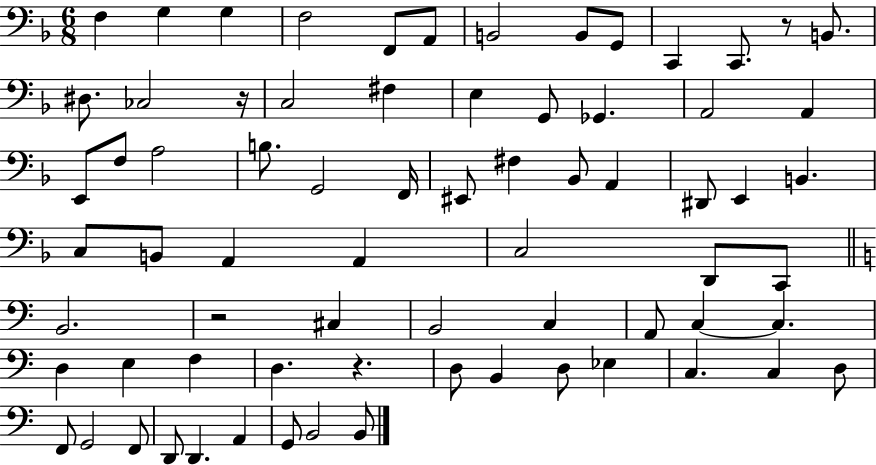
{
  \clef bass
  \numericTimeSignature
  \time 6/8
  \key f \major
  f4 g4 g4 | f2 f,8 a,8 | b,2 b,8 g,8 | c,4 c,8. r8 b,8. | \break dis8. ces2 r16 | c2 fis4 | e4 g,8 ges,4. | a,2 a,4 | \break e,8 f8 a2 | b8. g,2 f,16 | eis,8 fis4 bes,8 a,4 | dis,8 e,4 b,4. | \break c8 b,8 a,4 a,4 | c2 d,8 c,8 | \bar "||" \break \key a \minor b,2. | r2 cis4 | b,2 c4 | a,8 c4~ c4. | \break d4 e4 f4 | d4. r4. | d8 b,4 d8 ees4 | c4. c4 d8 | \break f,8 g,2 f,8 | d,8 d,4. a,4 | g,8 b,2 b,8 | \bar "|."
}